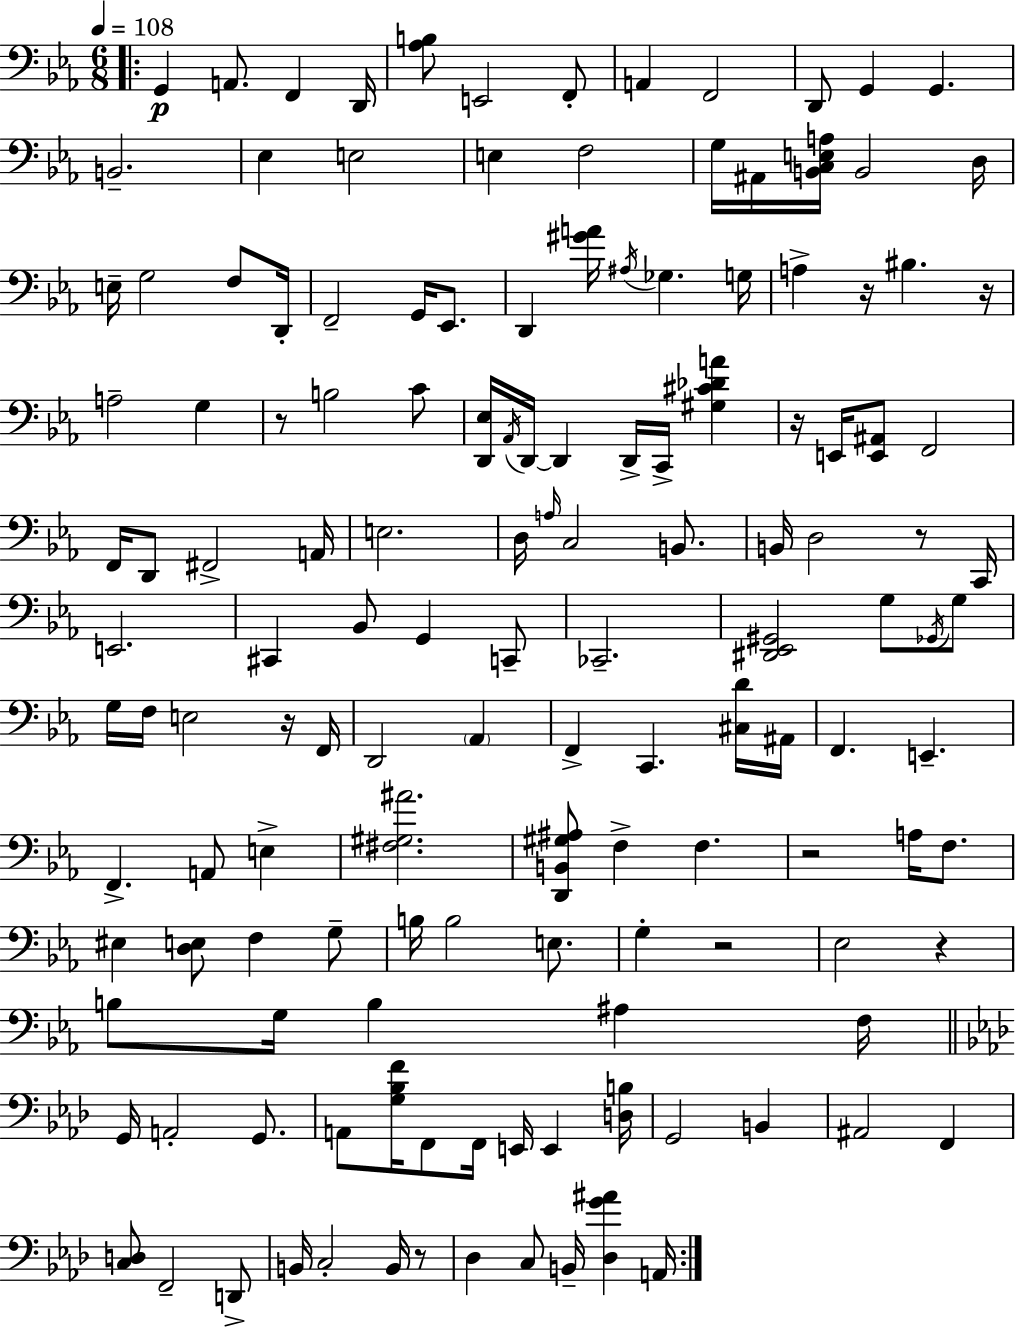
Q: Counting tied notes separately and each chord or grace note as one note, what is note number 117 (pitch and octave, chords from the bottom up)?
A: [D3,B3]